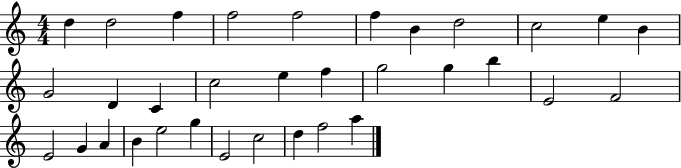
X:1
T:
M:4/4
L:1/8
K:C
d2 d4 f2 | f4 f4 | f2 B2 d4 | c4 e2 B2 |
G4 D2 C2 | c4 e2 f2 | g4 g2 b2 | E4 F4 |
E4 G2 A2 | B2 e4 g2 | E4 c4 | d2 f4 a2 |]